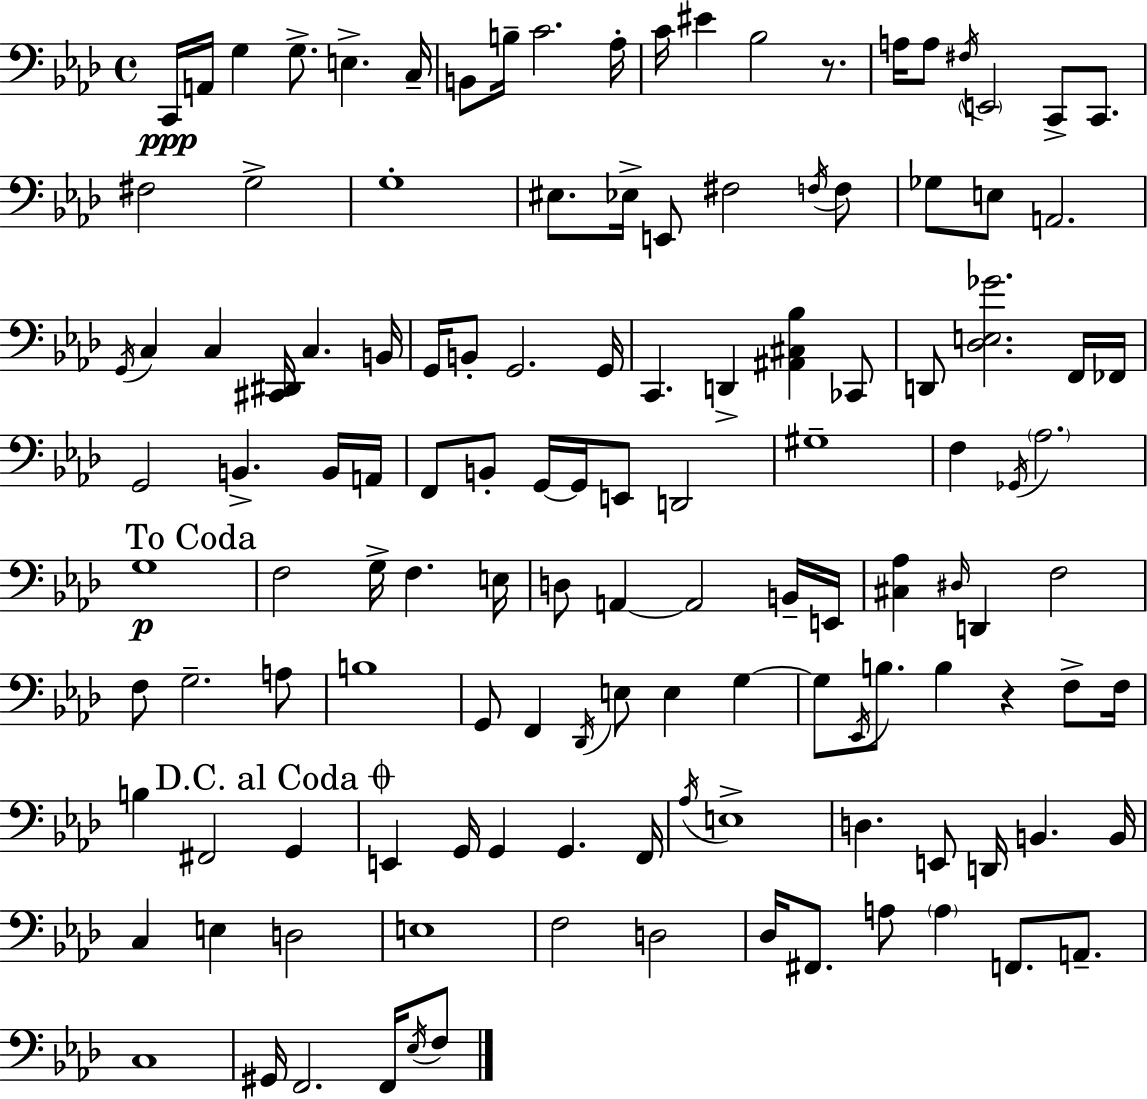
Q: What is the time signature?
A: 4/4